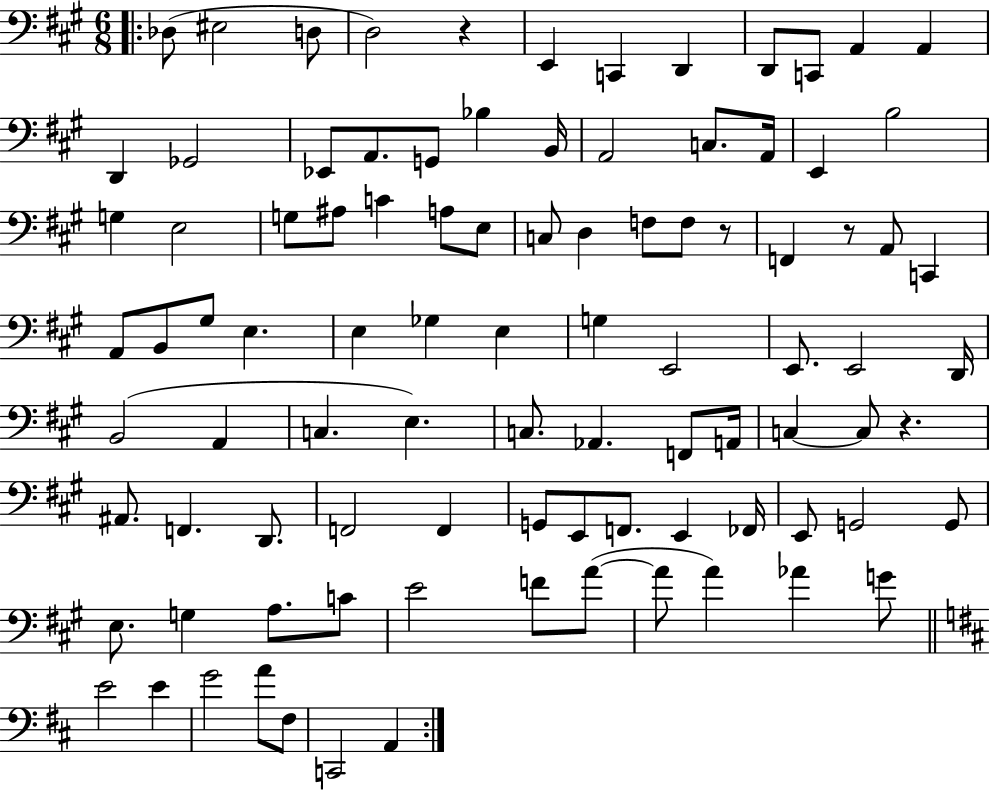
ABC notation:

X:1
T:
M:6/8
L:1/8
K:A clef=bass
|: (_D, ^E,4 =D, | D,4) z2 | E,,2 =C,,2 D,,2 | D,, =C,, A,,2 A,,2 |
D,,2 _G,,4 | _E,, A,,3/2 =G,, _B,2 =B,,/2 | A,,4 =C,3/2 A,,/2 | E,,2 B,4 |
=G,2 E,4 | =G, ^A, =C2 =A, E, | =C, D,2 =F, =F, z | =F,,2 z A,, =C,,2 |
A,, B,, G, E,3 | E,2 _G,2 E,2 | =G,2 E,,4 | E,,3/2 E,,4 D,,/2 |
(B,,4 A,,2 | =C,3 E,3) | =C,3/2 _A,,3 =F,, =A,,/2 | =C,2- =C, z3 |
^A,,3/2 =F,,3 D,,3/2 | =F,,4 =F,,2 | =G,, E,, =F,,3/2 E,,2 _F,,/2 | E,, =G,,4 =G,, |
E,3/2 =G,2 A,3/2 =C | E4 =F (A- | A A2) _A2 =G ||
K:D clef=bass
E4 E2 | G4 A F, | =C,,4 A,,2 :|